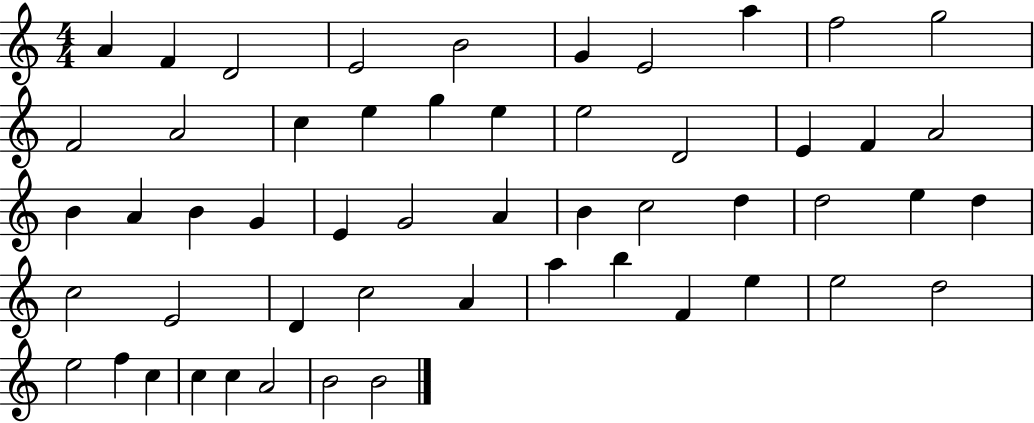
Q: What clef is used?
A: treble